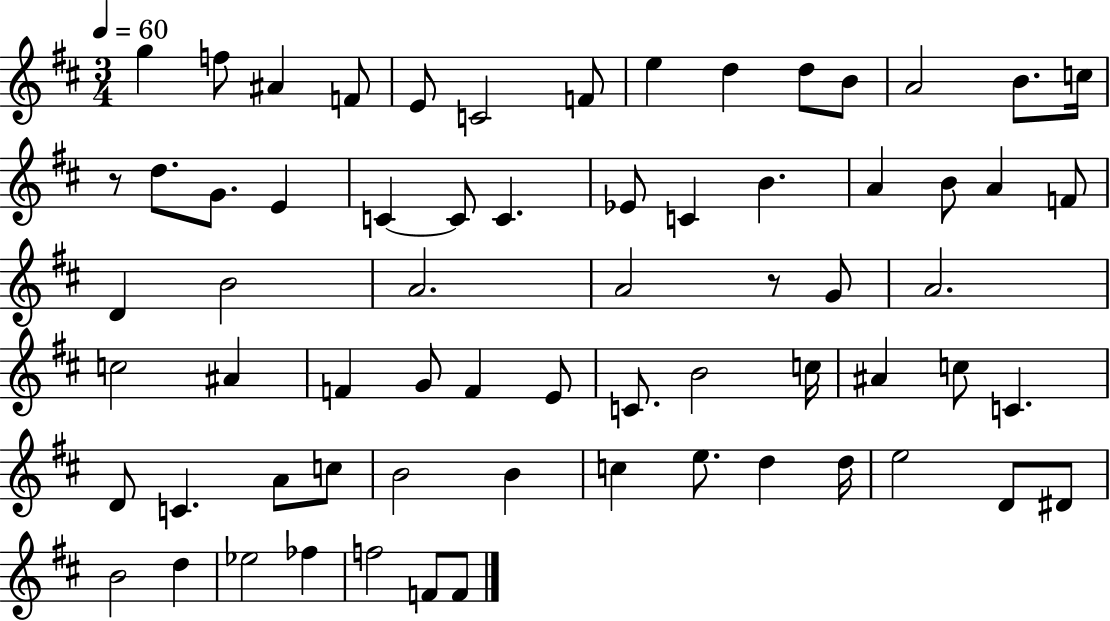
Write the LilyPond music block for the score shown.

{
  \clef treble
  \numericTimeSignature
  \time 3/4
  \key d \major
  \tempo 4 = 60
  g''4 f''8 ais'4 f'8 | e'8 c'2 f'8 | e''4 d''4 d''8 b'8 | a'2 b'8. c''16 | \break r8 d''8. g'8. e'4 | c'4~ c'8 c'4. | ees'8 c'4 b'4. | a'4 b'8 a'4 f'8 | \break d'4 b'2 | a'2. | a'2 r8 g'8 | a'2. | \break c''2 ais'4 | f'4 g'8 f'4 e'8 | c'8. b'2 c''16 | ais'4 c''8 c'4. | \break d'8 c'4. a'8 c''8 | b'2 b'4 | c''4 e''8. d''4 d''16 | e''2 d'8 dis'8 | \break b'2 d''4 | ees''2 fes''4 | f''2 f'8 f'8 | \bar "|."
}